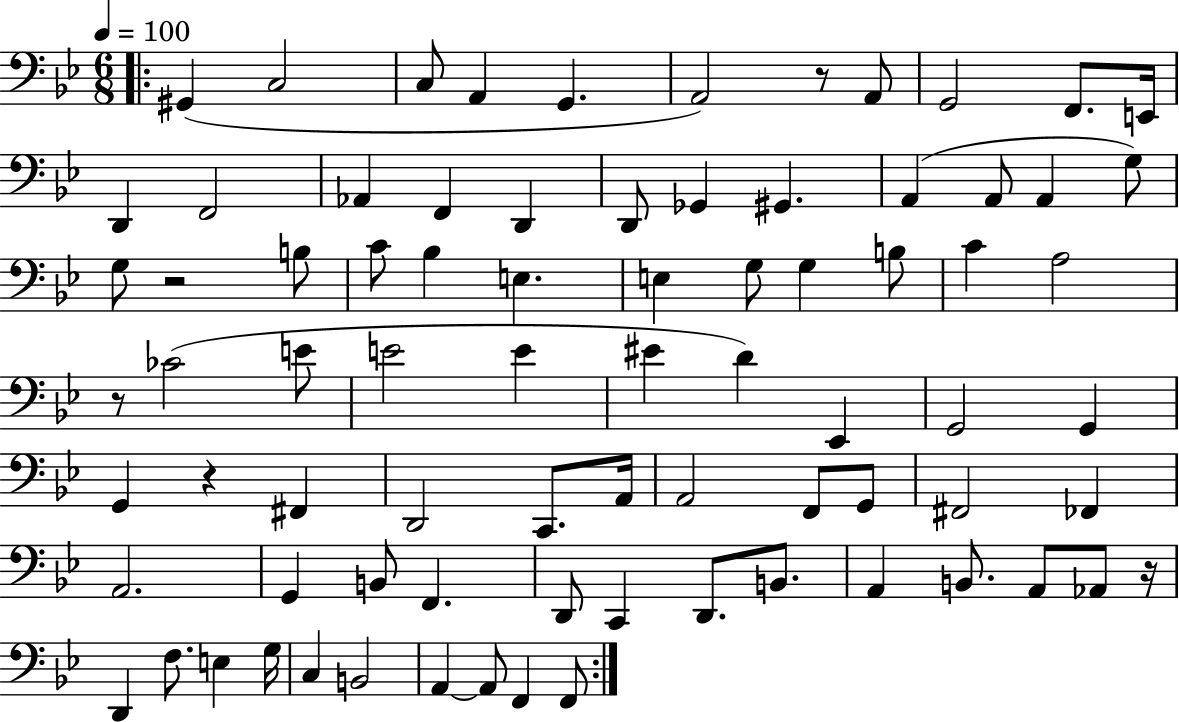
G#2/q C3/h C3/e A2/q G2/q. A2/h R/e A2/e G2/h F2/e. E2/s D2/q F2/h Ab2/q F2/q D2/q D2/e Gb2/q G#2/q. A2/q A2/e A2/q G3/e G3/e R/h B3/e C4/e Bb3/q E3/q. E3/q G3/e G3/q B3/e C4/q A3/h R/e Cb4/h E4/e E4/h E4/q E#4/q D4/q Eb2/q G2/h G2/q G2/q R/q F#2/q D2/h C2/e. A2/s A2/h F2/e G2/e F#2/h Fb2/q A2/h. G2/q B2/e F2/q. D2/e C2/q D2/e. B2/e. A2/q B2/e. A2/e Ab2/e R/s D2/q F3/e. E3/q G3/s C3/q B2/h A2/q A2/e F2/q F2/e